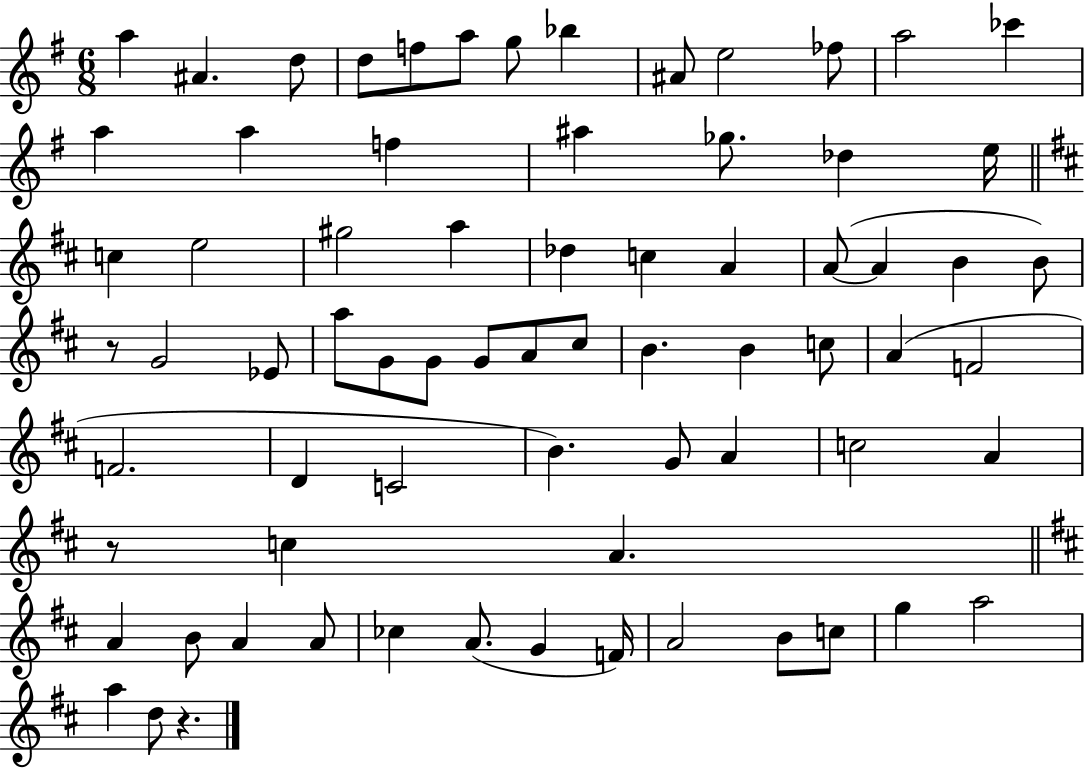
{
  \clef treble
  \numericTimeSignature
  \time 6/8
  \key g \major
  a''4 ais'4. d''8 | d''8 f''8 a''8 g''8 bes''4 | ais'8 e''2 fes''8 | a''2 ces'''4 | \break a''4 a''4 f''4 | ais''4 ges''8. des''4 e''16 | \bar "||" \break \key b \minor c''4 e''2 | gis''2 a''4 | des''4 c''4 a'4 | a'8~( a'4 b'4 b'8) | \break r8 g'2 ees'8 | a''8 g'8 g'8 g'8 a'8 cis''8 | b'4. b'4 c''8 | a'4( f'2 | \break f'2. | d'4 c'2 | b'4.) g'8 a'4 | c''2 a'4 | \break r8 c''4 a'4. | \bar "||" \break \key b \minor a'4 b'8 a'4 a'8 | ces''4 a'8.( g'4 f'16) | a'2 b'8 c''8 | g''4 a''2 | \break a''4 d''8 r4. | \bar "|."
}